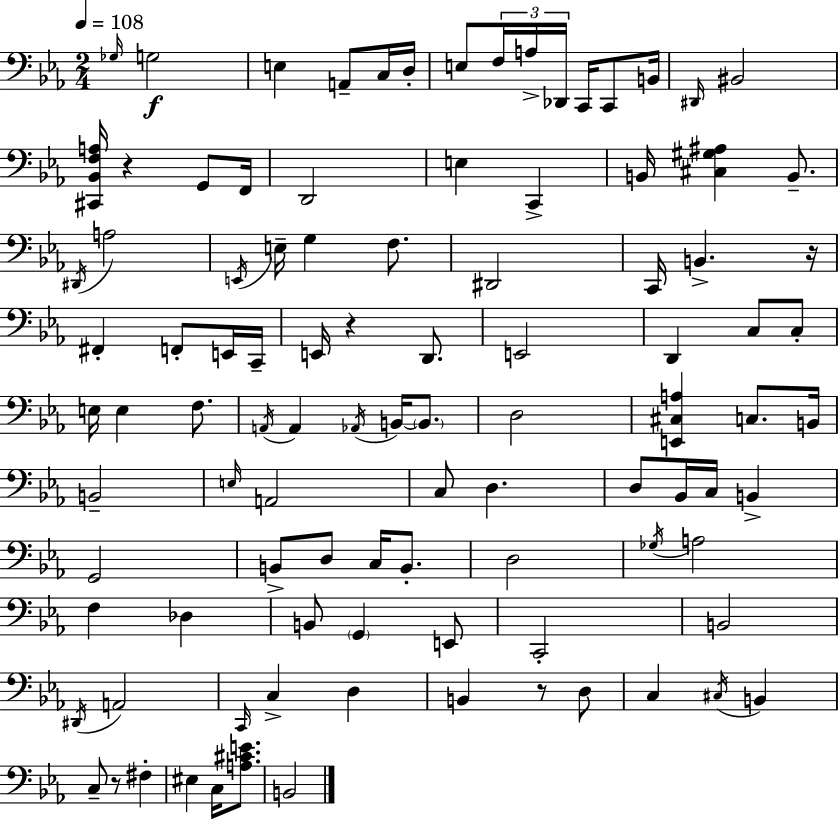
{
  \clef bass
  \numericTimeSignature
  \time 2/4
  \key ees \major
  \tempo 4 = 108
  \grace { ges16 }\f g2 | e4 a,8-- c16 d16-. | e8 \tuplet 3/2 { f16 a16-> des,16 } c,16 c,8 b,16 | \grace { dis,16 } bis,2 | \break <cis, bes, f a>16 r4 g,8 f,16 | d,2 | e4 c,4-> | b,16 <cis gis ais>4 b,8.-- | \break \acciaccatura { dis,16 } a2 | \acciaccatura { e,16 } e16-- g4 f8. | dis,2 | c,16 b,4.-> r16 | \break fis,4-. f,8-. e,16 c,16-- | e,16 r4 d,8. | e,2 | d,4 c8 c8-. | \break e16 e4 f8. | \acciaccatura { a,16 } a,4 \acciaccatura { aes,16 } b,16~ \parenthesize b,8. | d2 | <e, cis a>4 c8. b,16 | \break b,2-- | \grace { e16 } a,2 | c8 d4. | d8 bes,16 c16 b,4-> | \break g,2 | b,8-> d8 c16 b,8.-. | d2 | \acciaccatura { ges16 } a2 | \break f4 des4 | b,8 \parenthesize g,4 e,8 | c,2-. | b,2 | \break \acciaccatura { dis,16 } a,2 | \grace { c,16 } c4-> d4 | b,4 r8 d8 | c4 \acciaccatura { cis16 } b,4 | \break c8-- r8 fis4-. | eis4 c16 <a cis' e'>8. | b,2 | \bar "|."
}